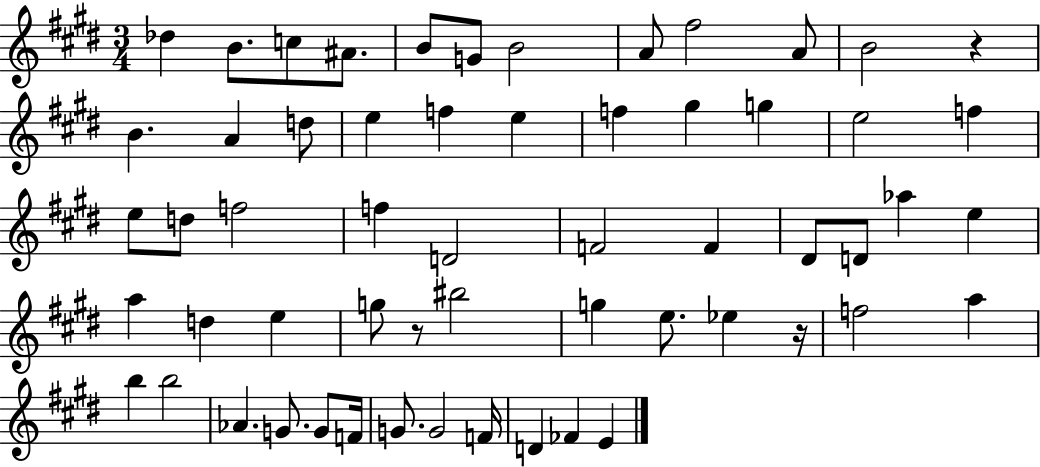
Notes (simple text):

Db5/q B4/e. C5/e A#4/e. B4/e G4/e B4/h A4/e F#5/h A4/e B4/h R/q B4/q. A4/q D5/e E5/q F5/q E5/q F5/q G#5/q G5/q E5/h F5/q E5/e D5/e F5/h F5/q D4/h F4/h F4/q D#4/e D4/e Ab5/q E5/q A5/q D5/q E5/q G5/e R/e B#5/h G5/q E5/e. Eb5/q R/s F5/h A5/q B5/q B5/h Ab4/q. G4/e. G4/e F4/s G4/e. G4/h F4/s D4/q Fb4/q E4/q